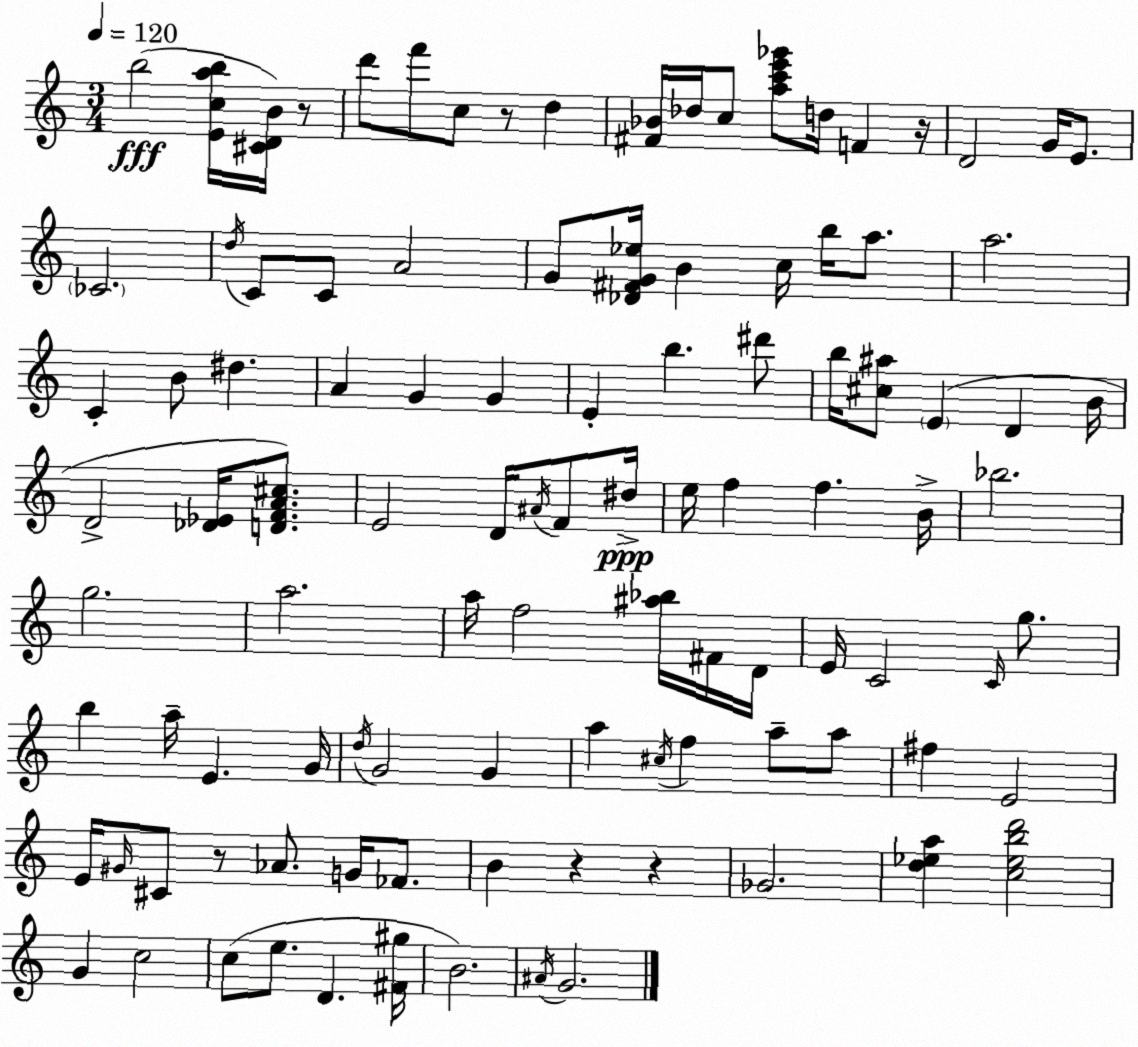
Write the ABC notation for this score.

X:1
T:
M:3/4
L:1/8
Q:1/4=120
K:Am
(!fff!b4 [Ecab]/2 [^CDB]/2) z | d' f' c z d2 | [^F_B]/2 _d/2 c [ac'e'_g'] =d/2 =F2 z/2 | D4 G/2 E3/2 |
_C6 | {/d/2} C C A4 | G [_D^FG_e]/2 B2 c/2 b/2 a3/2 | a6 |
.C2 B ^d3 | A2 G2 G2 | .E2 b3 ^d' | b/2 [^c^a] (E2 D2 B/2 |
!accent!D4 [_D_E]/2 [=DFA^c]3/2) | E4 D/2 {/^A/2} F !ppp!!accent!^d/2 | e/2 f2 f3 !accent!B/2 | _b6 |
g6 | a6 | a/2 f4 [^a_b]/2 ^F/2 D/2 | E/2 C4 {C/2} g3/2 |
b2 !tenuto!a/2 E3 G/2 | {/d/2} G4 G2 | a2 {/^c/2} f2 !tenuto!a a | ^f2 E4 |
E/2 {^G/2} ^C z _A3/2 =G/2 _F3/2 | B2 z2 z2 | _G6 | [d_ea]2 [c_ebd']4 |
G2 c4 | (c e3/2 D3 [^F^g]/2 | B6) | {/^A/2} G6 |]